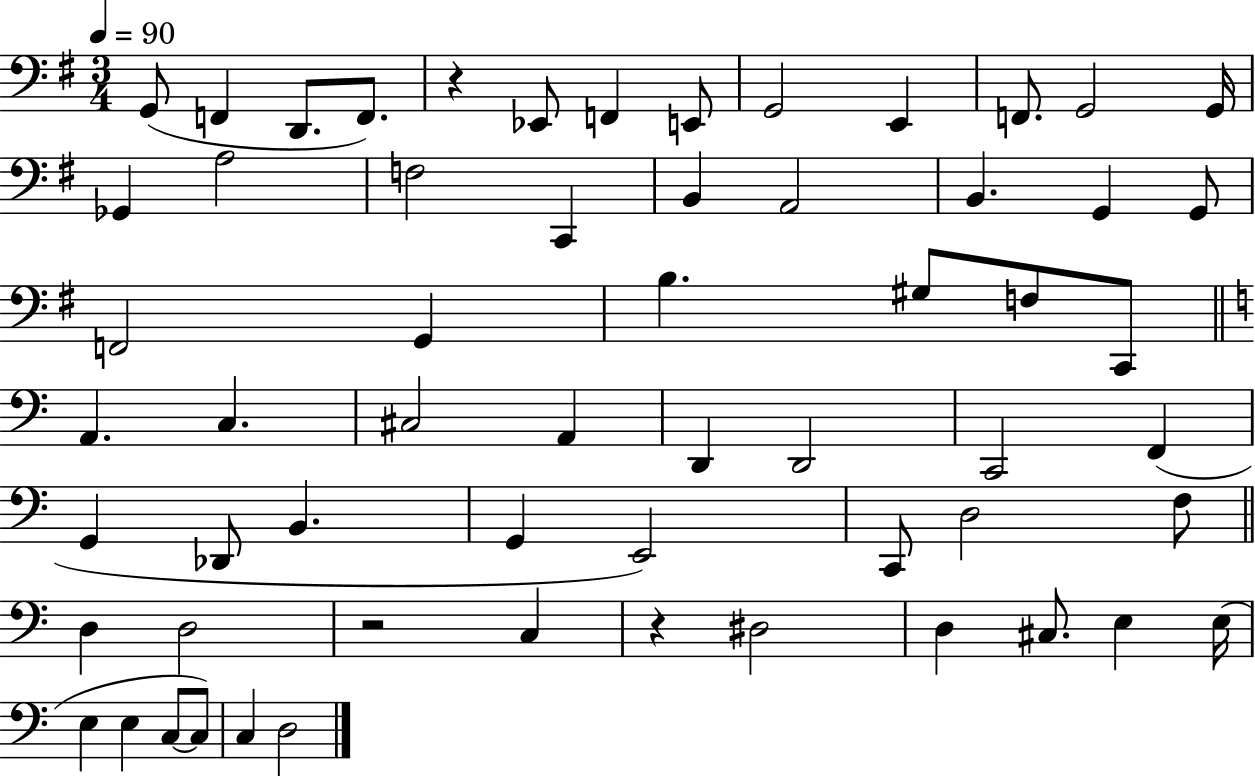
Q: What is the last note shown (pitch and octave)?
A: D3